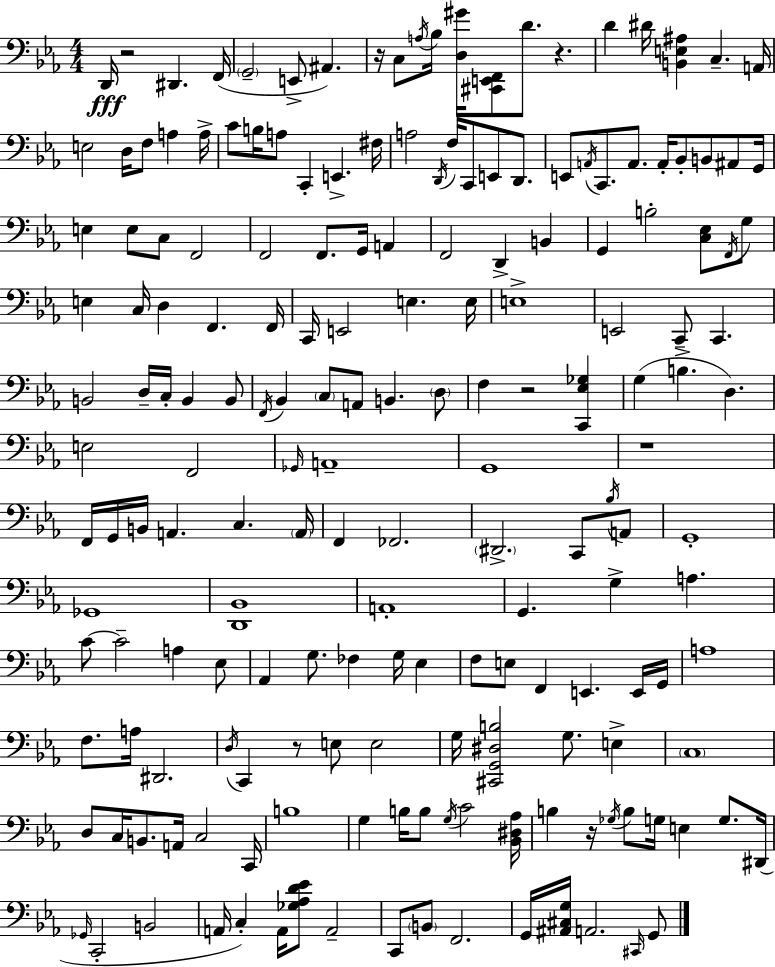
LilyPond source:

{
  \clef bass
  \numericTimeSignature
  \time 4/4
  \key ees \major
  d,16\fff r2 dis,4. f,16( | \parenthesize g,2-- e,8-> ais,4.) | r16 c8 \acciaccatura { a16 } bes16 <d gis'>16 <cis, e, f,>8 d'8. r4. | d'4 dis'16 <b, e ais>4 c4.-- a,16 | \break e2 d16 f8 a4 a16-> | c'8 b16 a8 c,4-. e,4.-> fis16 | a2 \acciaccatura { d,16 } f16 c,8 e,8 d,8. | e,8 \acciaccatura { a,16 } c,8. a,8. a,16-. bes,8-. b,8 ais,8 g,16 | \break e4 e8 c8 f,2 | f,2 f,8. g,16 a,4 | f,2 d,4-> b,4 | g,4 b2-. <c ees>8 \acciaccatura { f,16 } g8 | \break e4 c16 d4 f,4. f,16 | c,16 e,2 e4. e16 | e1-> | e,2 c,8-- c,4. | \break b,2 d16-- c16-. b,4 b,8 | \acciaccatura { f,16 } bes,4 \parenthesize c8 a,8 b,4. \parenthesize d8 | f4 r2 <c, ees ges>4 | g4( b4.-> d4.) | \break e2 f,2 | \grace { ges,16 } a,1-- | g,1 | r1 | \break f,16 g,16 b,16 a,4. c4. \parenthesize a,16 | f,4 fes,2. | \parenthesize dis,2.-> c,8 \acciaccatura { bes16 } a,8 | g,1-. | \break ges,1 | <d, bes,>1 | a,1-. | g,4. g4-> a4. | \break c'8~ c'2-- a4 ees8 | aes,4 g8. fes4 g16 ees4 | f8 e8 f,4 e,4. e,16 g,16 | a1 | \break f8. a16 dis,2. | \acciaccatura { d16 } c,4 r8 e8 e2 | g16 <cis, g, dis b>2 g8. e4-> | \parenthesize c1 | \break d8 c16 b,8. a,16 c2 c,16 | b1 | g4 b16 b8 \acciaccatura { g16 } c'2 <bes, dis aes>16 | b4 r16 \acciaccatura { ges16 } b8 g16 e4 g8. dis,16( | \break \grace { ges,16 } c,2-. b,2 | a,16 c4-.) a,16 <ges aes d' ees'>8 a,2-- | c,8 \parenthesize b,8 f,2. | g,16 <ais, cis g>16 a,2. \grace { cis,16 } g,8 | \break \bar "|."
}